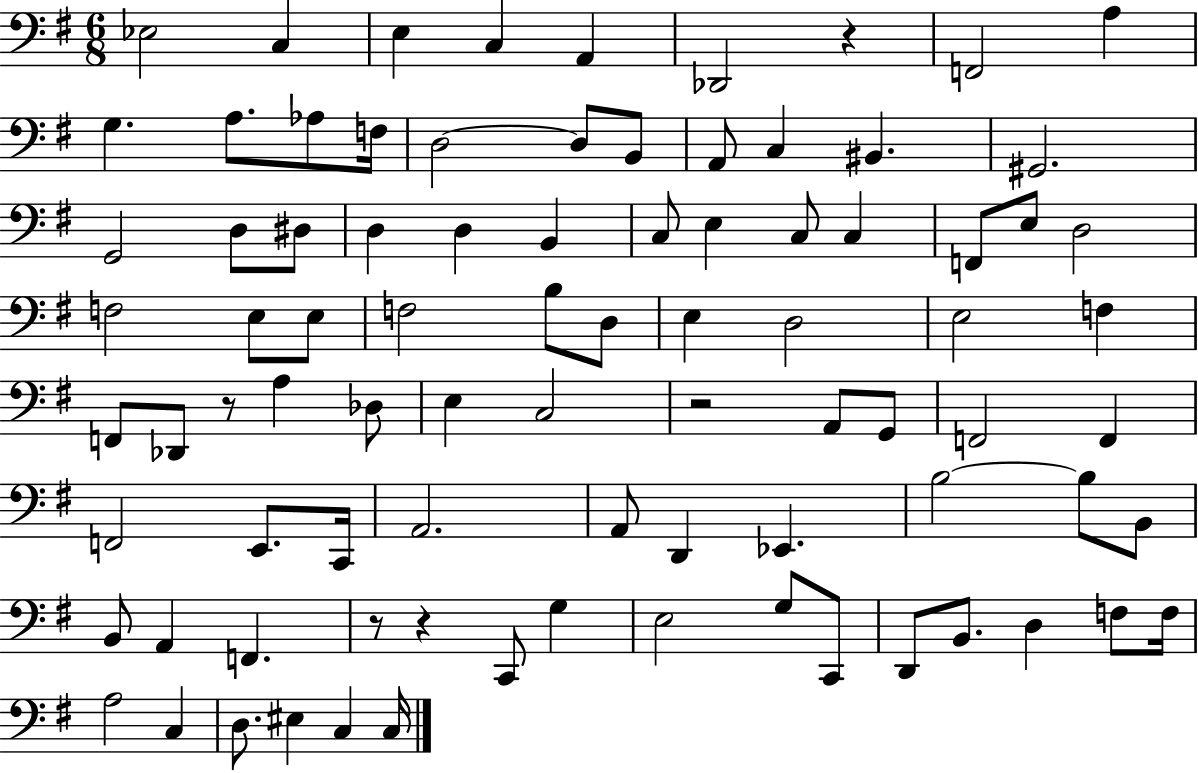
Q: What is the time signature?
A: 6/8